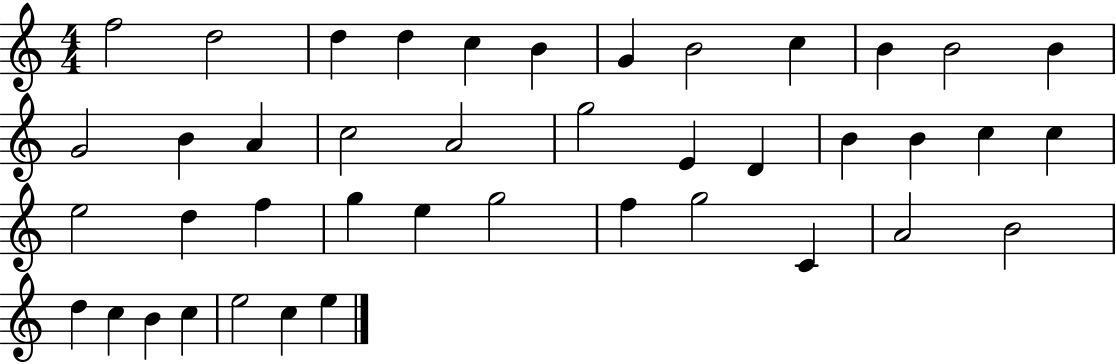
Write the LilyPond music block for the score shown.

{
  \clef treble
  \numericTimeSignature
  \time 4/4
  \key c \major
  f''2 d''2 | d''4 d''4 c''4 b'4 | g'4 b'2 c''4 | b'4 b'2 b'4 | \break g'2 b'4 a'4 | c''2 a'2 | g''2 e'4 d'4 | b'4 b'4 c''4 c''4 | \break e''2 d''4 f''4 | g''4 e''4 g''2 | f''4 g''2 c'4 | a'2 b'2 | \break d''4 c''4 b'4 c''4 | e''2 c''4 e''4 | \bar "|."
}